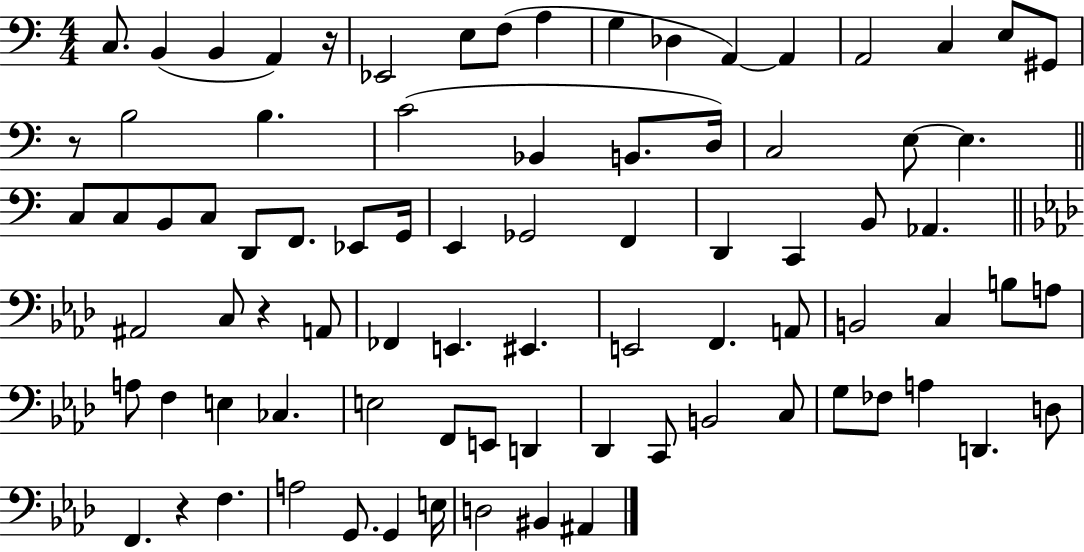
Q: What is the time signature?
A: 4/4